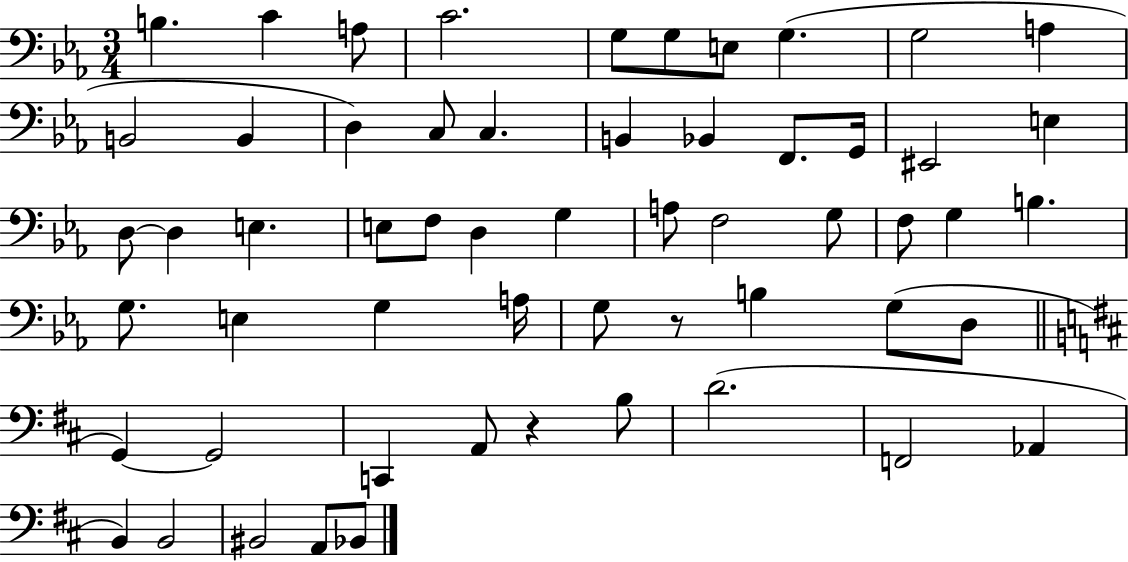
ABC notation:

X:1
T:
M:3/4
L:1/8
K:Eb clef=bass
=B,3 C2 =A, | C6 | G, G, =E, (G,3 | G,4 =A,2 |
=B,,4 =B,,2 | D,2) C, C,3 | =B,,2 _B,,2 F,,3/2 G,,/2 | ^E,,4 =E,2 |
D,- D,2 =E,3 | =E, F, D,2 G,2 | =A, F,4 G, | F, G,2 =B,3 |
G,3/2 =E,2 G,2 =A,/2 | G, z =B,2 (G, D, ||
K:D clef=bass
G,,2-) G,,4 | =C,,2 A,, z2 B, | (D6 | =F,,4 _A,,2 |
B,,2) B,,4 | ^B,,4 A,, _B,, |]